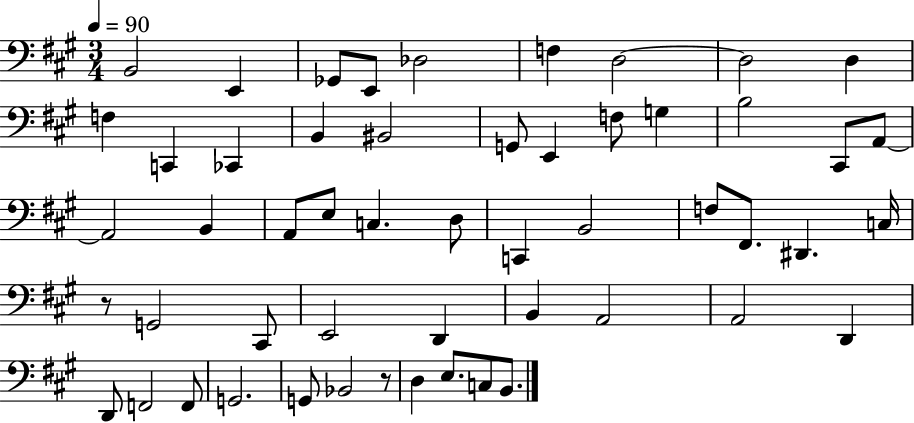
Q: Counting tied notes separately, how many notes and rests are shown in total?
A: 53